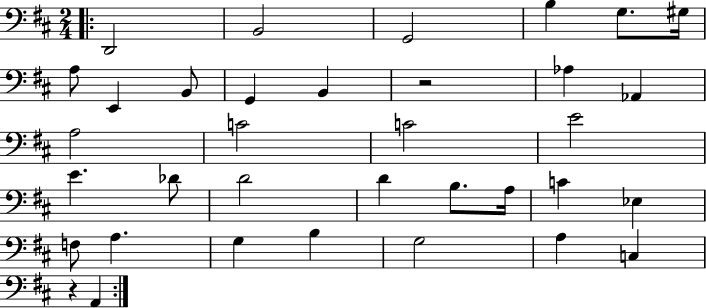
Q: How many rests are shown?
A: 2